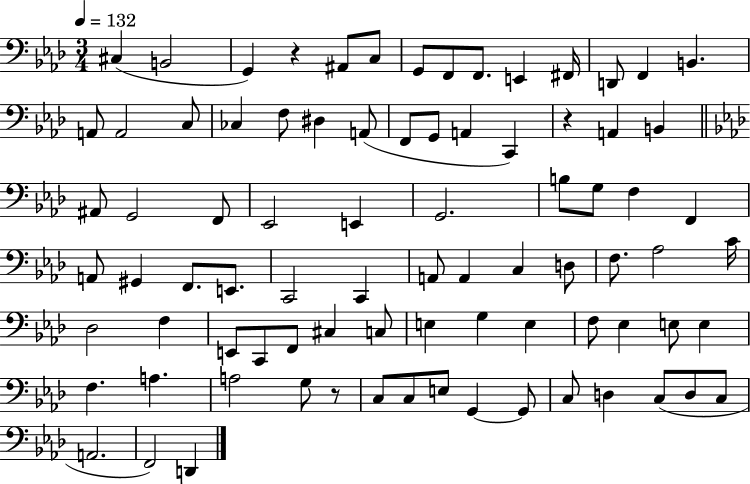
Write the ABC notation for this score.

X:1
T:
M:3/4
L:1/8
Q:1/4=132
K:Ab clef=bass
(^C,2 =B,,4 | G,,2) z2 ^A,, C, | G,, F,, F,,3/2 =E,,2 ^F,,/2 | =D,, F,,2 =B,,3 |
=A,, =A,,4 C, | _C,2 F, ^D,2 (=A,, | F,, G,, =A,,2 C,,2) | z2 =A,,2 =B,,2 ||
K:Ab clef=bass
^A,, G,,4 F,, | E,,4 =E,,2 | G,,6 | =B, G, F,2 F,,2 |
=A,, ^G,,2 F,,3/2 =E,,3/2 | C,,4 C,,2 | =A,, =A,,2 C,2 =D, | F,3/2 A,4 C/2 |
D,4 F,2 | =E,, C,, F,, ^C,2 =C, | =E,2 G,2 =E,2 | F, E,2 =E, =E,2 |
F,3 =A,3 | =A,4 G, z | C, C, =E, G,,2- G,, | C, =D,2 (C, =D, C, |
=A,,6 | F,,4) =D,,2 |]